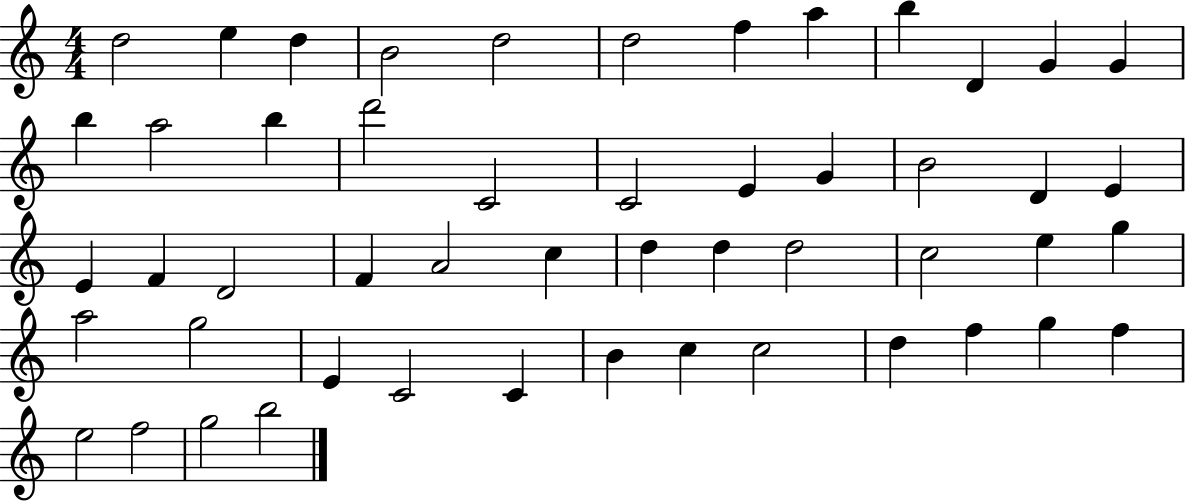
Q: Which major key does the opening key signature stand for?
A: C major